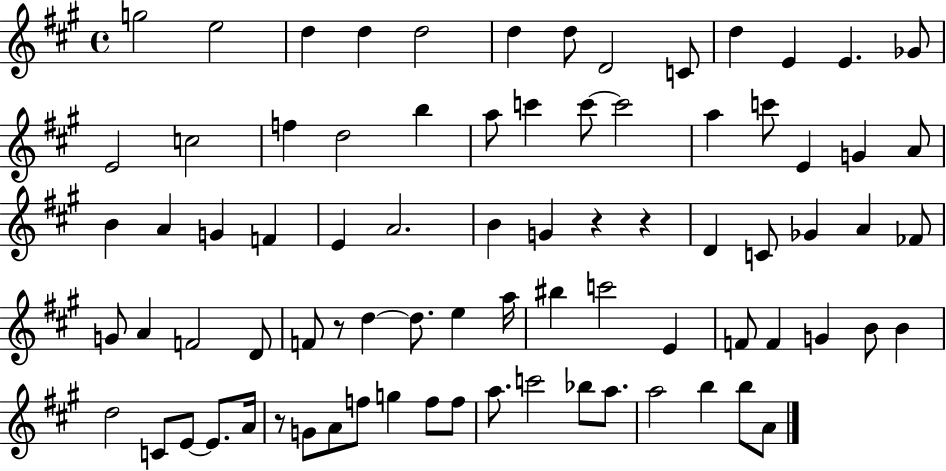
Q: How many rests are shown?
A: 4